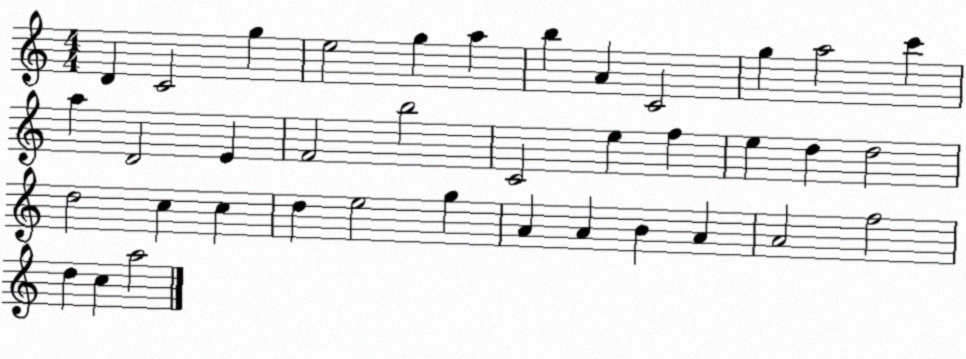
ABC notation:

X:1
T:
M:4/4
L:1/8
K:C
D2 C4 g2 | e4 g2 a2 | b2 A2 C4 | g2 a4 c'2 |
a2 D4 E2 | F4 b4 | C4 e2 f2 | e2 d2 d4 |
d4 c2 c2 | d2 e4 g2 | A2 A2 B2 A2 | A4 f4 |
d2 c2 a4 |]